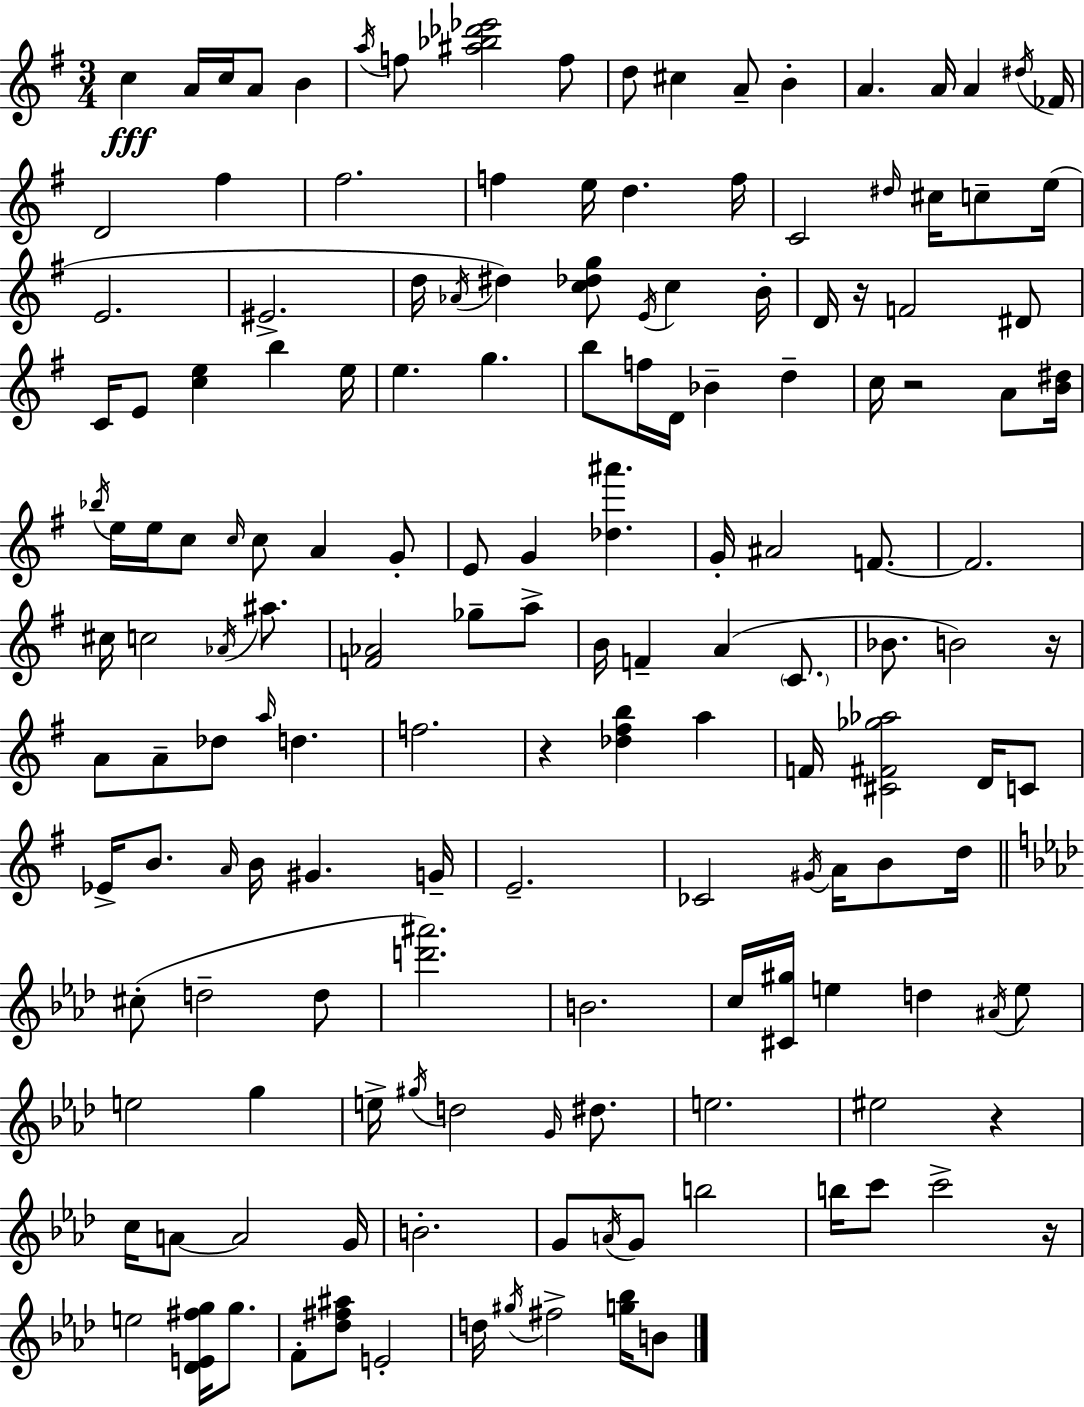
C5/q A4/s C5/s A4/e B4/q {A5/s} F5/e [A#5,Bb5,Db6,Eb6]/h F5/e D5/e C#5/q A4/e B4/q A4/q. A4/s A4/q {D#5/s} Fb4/s D4/h F#5/q F#5/h. F5/q E5/s D5/q. F5/s C4/h {D#5/s} C#5/s C5/e E5/s E4/h. E#4/h. D5/s {Ab4/s} D#5/q [C5,Db5,G5]/e {E4/s} C5/q B4/s D4/s R/s F4/h D#4/e C4/s E4/e [C5,E5]/q B5/q E5/s E5/q. G5/q. B5/e F5/s D4/s Bb4/q D5/q C5/s R/h A4/e [B4,D#5]/s {Bb5/s} E5/s E5/s C5/e {C5/s} C5/e A4/q G4/e E4/e G4/q [Db5,A#6]/q. G4/s A#4/h F4/e. F4/h. C#5/s C5/h {Ab4/s} A#5/e. [F4,Ab4]/h Gb5/e A5/e B4/s F4/q A4/q C4/e. Bb4/e. B4/h R/s A4/e A4/e Db5/e {A5/s} D5/q. F5/h. R/q [Db5,F#5,B5]/q A5/q F4/s [C#4,F#4,Gb5,Ab5]/h D4/s C4/e Eb4/s B4/e. {A4/s} B4/s G#4/q. G4/s E4/h. Cb4/h {G#4/s} A4/s B4/e D5/s C#5/e D5/h D5/e [D6,A#6]/h. B4/h. C5/s [C#4,G#5]/s E5/q D5/q {A#4/s} E5/e E5/h G5/q E5/s {G#5/s} D5/h {G4/s} D#5/e. E5/h. E#5/h R/q C5/s A4/e A4/h G4/s B4/h. G4/e {A4/s} G4/e B5/h B5/s C6/e C6/h R/s E5/h [Db4,E4,F#5,G5]/s G5/e. F4/e [Db5,F#5,A#5]/e E4/h D5/s {G#5/s} F#5/h [G5,Bb5]/s B4/e